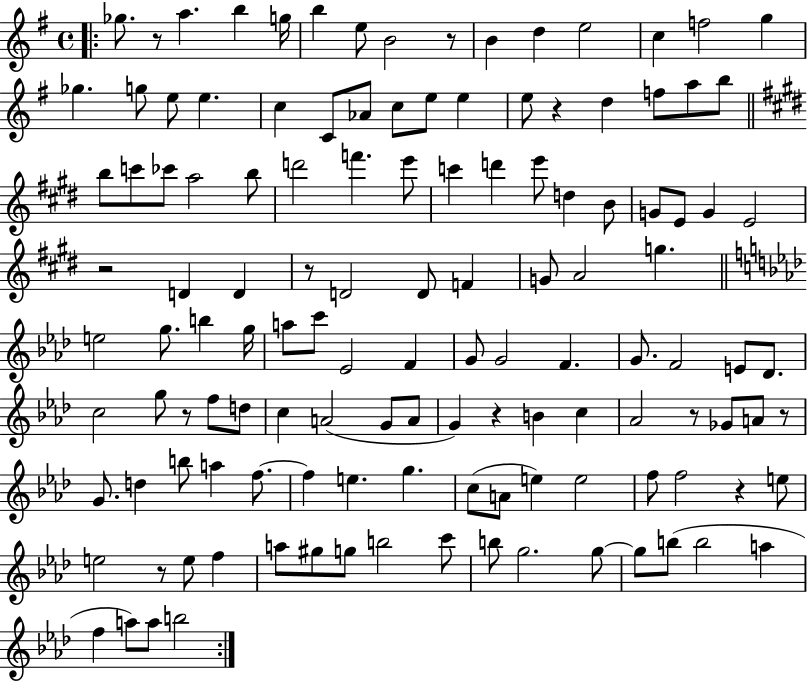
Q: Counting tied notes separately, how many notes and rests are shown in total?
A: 127